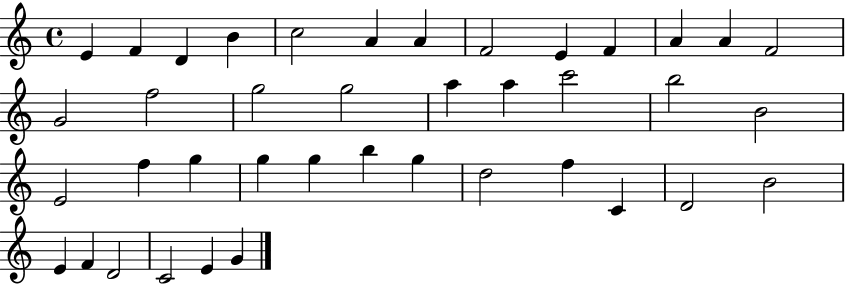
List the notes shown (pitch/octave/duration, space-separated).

E4/q F4/q D4/q B4/q C5/h A4/q A4/q F4/h E4/q F4/q A4/q A4/q F4/h G4/h F5/h G5/h G5/h A5/q A5/q C6/h B5/h B4/h E4/h F5/q G5/q G5/q G5/q B5/q G5/q D5/h F5/q C4/q D4/h B4/h E4/q F4/q D4/h C4/h E4/q G4/q